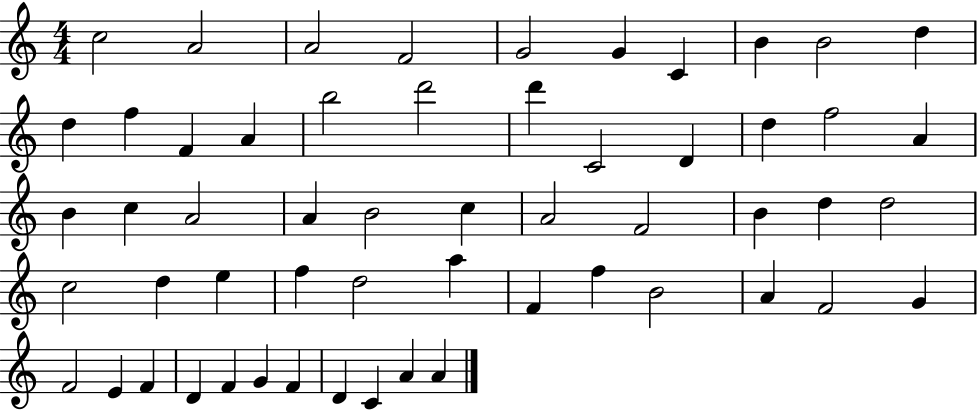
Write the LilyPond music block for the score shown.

{
  \clef treble
  \numericTimeSignature
  \time 4/4
  \key c \major
  c''2 a'2 | a'2 f'2 | g'2 g'4 c'4 | b'4 b'2 d''4 | \break d''4 f''4 f'4 a'4 | b''2 d'''2 | d'''4 c'2 d'4 | d''4 f''2 a'4 | \break b'4 c''4 a'2 | a'4 b'2 c''4 | a'2 f'2 | b'4 d''4 d''2 | \break c''2 d''4 e''4 | f''4 d''2 a''4 | f'4 f''4 b'2 | a'4 f'2 g'4 | \break f'2 e'4 f'4 | d'4 f'4 g'4 f'4 | d'4 c'4 a'4 a'4 | \bar "|."
}